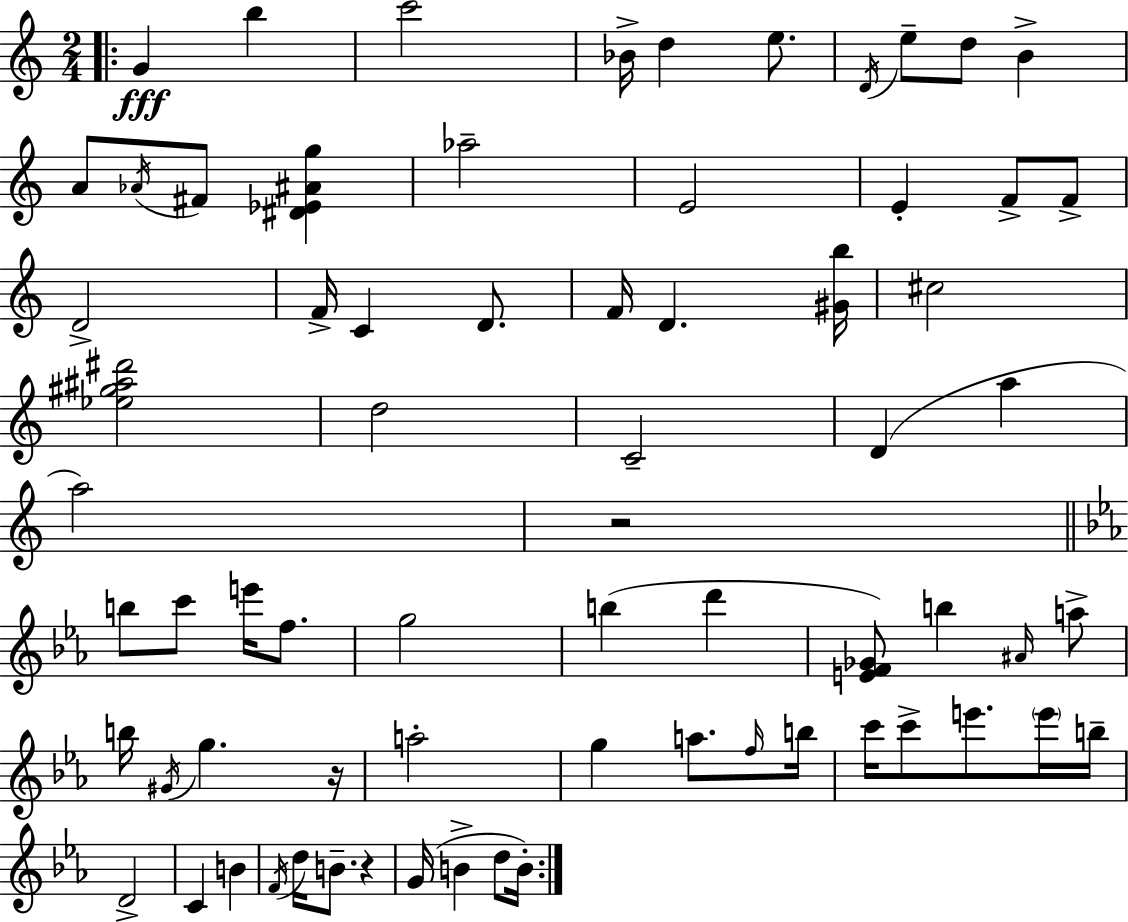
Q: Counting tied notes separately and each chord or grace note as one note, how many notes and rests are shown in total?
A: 70